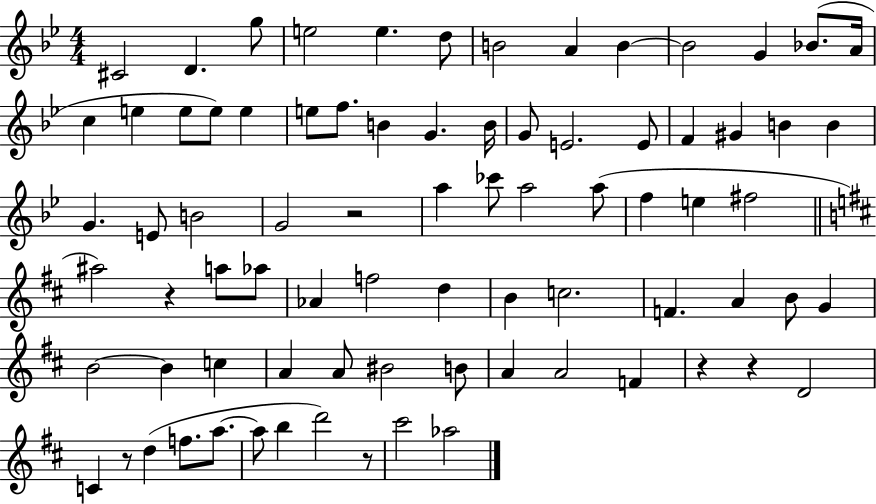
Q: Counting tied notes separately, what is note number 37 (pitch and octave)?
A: A5